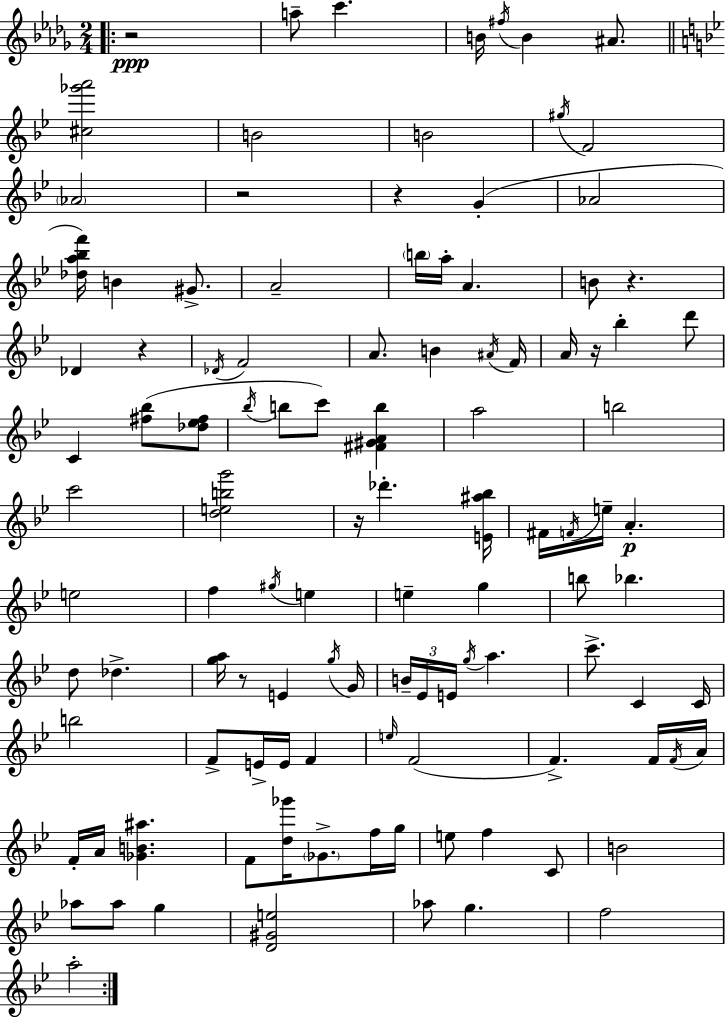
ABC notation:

X:1
T:
M:2/4
L:1/8
K:Bbm
|: !ppp!z4 | !tenuto!=a c'3 | =B/2 {/^f/2} =B2 ^A3/2 ||
K:Bb
[^c_g'a']4 | =B4 | =B4 | {/^g/2} F4 |
_A4 | z4 | z2 (.G2 | _A4 |
[_dabf']/2) =B2 !accent!^G3/2 | !tenuto!A4 | =b/2 .a/2 A3 | =B z3 |
_D2 z2 | {/_D/2} F4 | A3/2 =B2 {/^A/2} F/2 | A/2 z/2 .b2 d' |
C2 ([^fb] [_de^f] | {/b/2} =b c') [^F^GA=b]2 | a4 | =b4 |
c'4 | [d=e=bg']4 | z/2 ._d'3 [=E^ab]/2 | ^F/2 {/=F/2} !tenuto!=e/2 !p!.A3 |
=e4 | f2 {/^g/2} =e2 | !tenuto!=e2 g2 | =b _b3 |
d !accent!_d3 | [ga]/2 z =E2 {/g/2} G/2 | (3!tenuto!=B/2 E/2 =E/2 {/g/2} a3 | !accent!c'3/2 C2 C/2 |
=b4 | !accent!F !accent!=E/2 =E/2 F2 | {=e/2} (F4 | !accent!F3) F/2 {/F/2} A/2 |
.F/2 A/2 [_G=B^a]3 | F [d_g']/2 !accent!_G3/2 f/2 =g/2 | =e f2 C | =B4 |
_a _a g2 | [D^G=e]4 | _a g3 | f4 |
.a4 :|